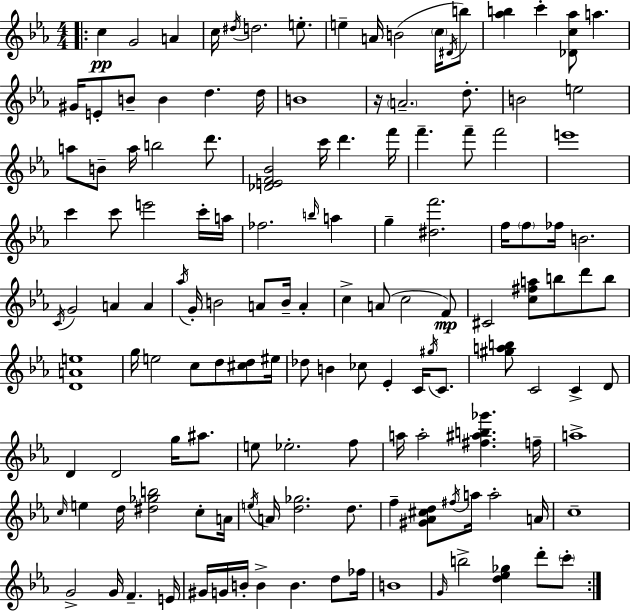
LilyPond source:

{
  \clef treble
  \numericTimeSignature
  \time 4/4
  \key ees \major
  \repeat volta 2 { \bar ".|:" c''4\pp g'2 a'4 | c''16 \acciaccatura { dis''16 } d''2. e''8.-. | e''4-- a'16 b'2( \parenthesize c''16 \acciaccatura { dis'16 }) b''8 | <aes'' b''>4 c'''4-. <des' c'' aes''>8 a''4. | \break gis'16 e'8-. b'8-- b'4 d''4. d''16 | b'1 | r16 \parenthesize a'2.-- d''8.-. | b'2 e''2 | \break a''8 b'8-- a''16 b''2 d'''8. | <des' e' f' bes'>2 c'''16 d'''4. f'''16 | f'''4.-- f'''8-- f'''2 | e'''1 | \break c'''4 c'''8 e'''2 c'''16-. a''16 | fes''2. \grace { b''16 } a''4 | g''4-- <dis'' f'''>2. | f''16 \parenthesize f''8 fes''16 b'2. | \break \acciaccatura { c'16 } g'2 a'4 a'4 | \acciaccatura { aes''16 } g'16-. b'2 a'8 b'16-- a'4-. | c''4-> a'8( c''2 f'8\mp) | cis'2 <c'' fis'' a''>8 b''8 d'''8 b''8 | \break <d' a' e''>1 | g''16 e''2 c''8 d''8 <cis'' d''>8 eis''16 | des''8 b'4 ces''8 ees'4-. c'16 \acciaccatura { gis''16 } c'8. | <gis'' a'' b''>8 c'2 c'4-> d'8 | \break d'4 d'2 g''16 ais''8. | e''8 ees''2.-. f''8 | a''16 a''2-. <fis'' ais'' b'' ges'''>4. f''16-- | a''1-> | \break \grace { c''16 } e''4 d''16 <dis'' ges'' b''>2 c''8-. a'16 | \acciaccatura { e''16 } a'16 <d'' ges''>2. d''8. | f''4-- <gis' aes' cis'' d''>8 \acciaccatura { fis''16 } a''16 a''2-. a'16 | c''1-- | \break g'2-> g'16 f'4.-- e'16 | gis'16 g'16 b'16-. b'4-> b'4. d''8 fes''16 | b'1 | \grace { g'16 } b''2-> <d'' ees'' ges''>4 d'''8-. \parenthesize c'''8-. | \break }
}